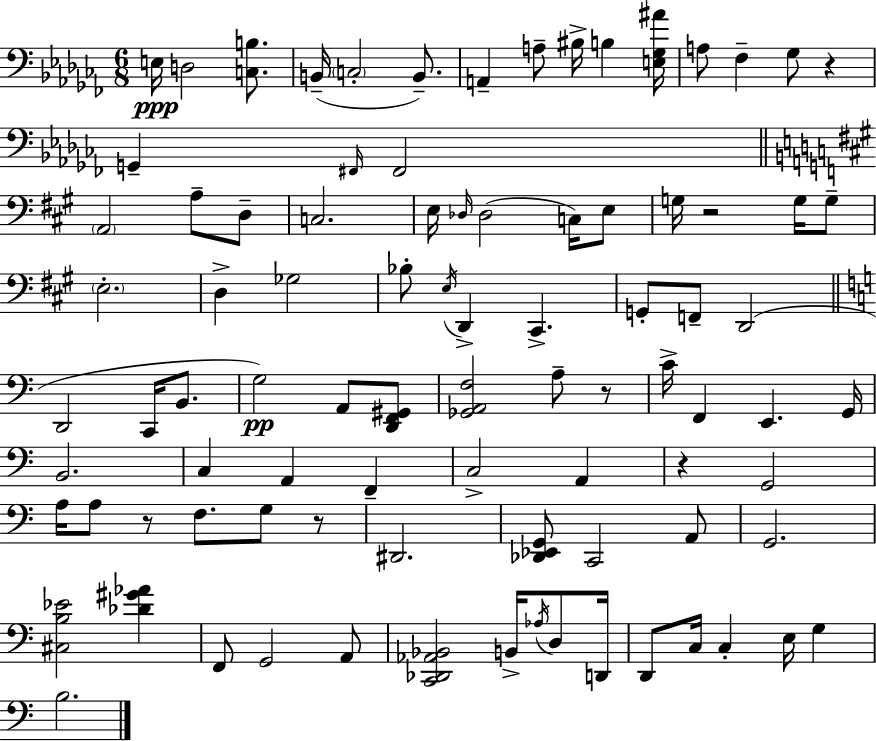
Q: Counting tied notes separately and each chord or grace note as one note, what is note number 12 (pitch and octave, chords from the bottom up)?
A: A3